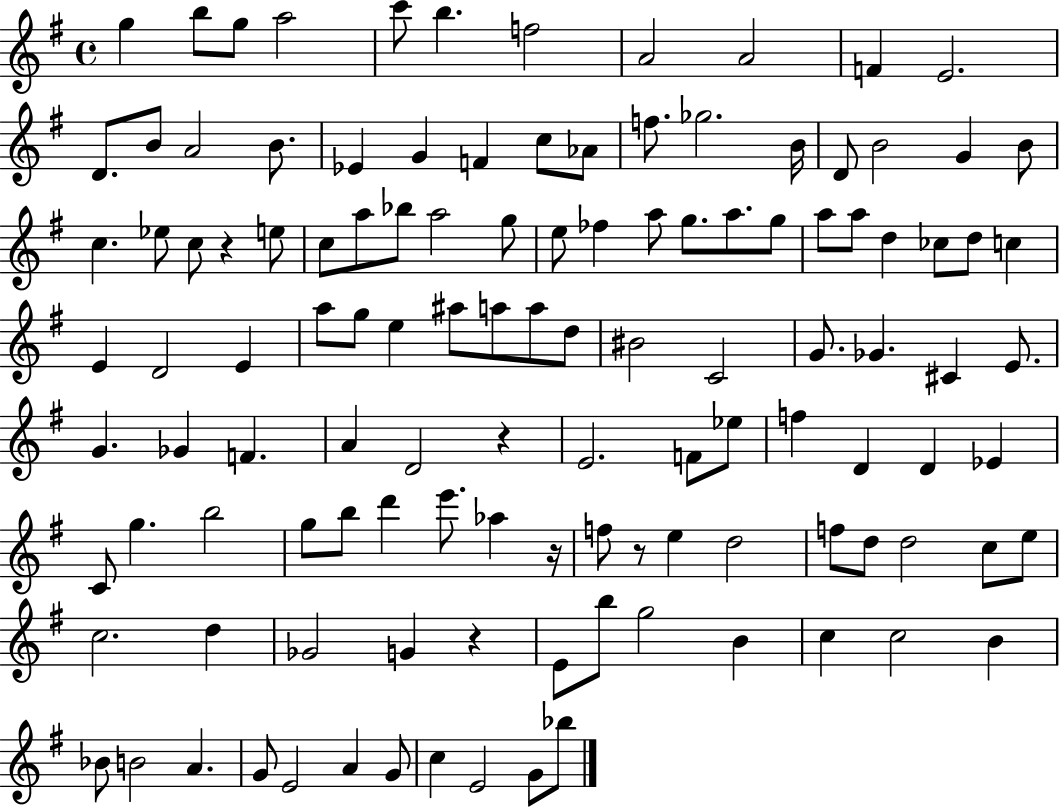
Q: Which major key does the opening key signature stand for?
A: G major